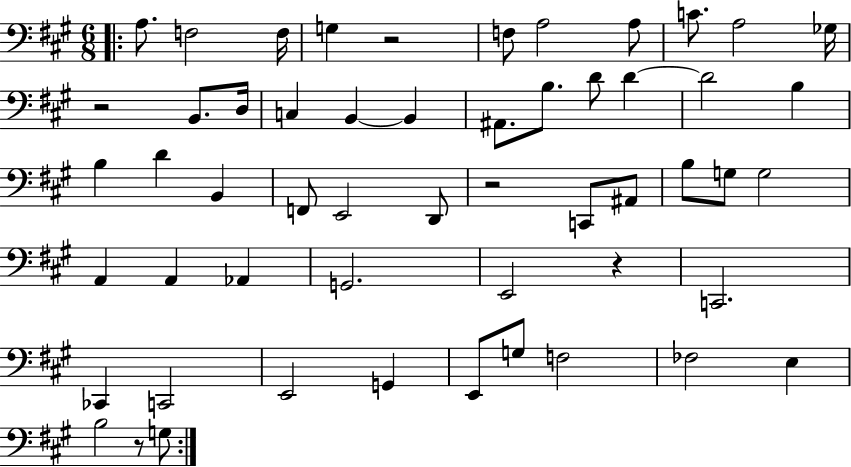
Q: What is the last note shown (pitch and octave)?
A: G3